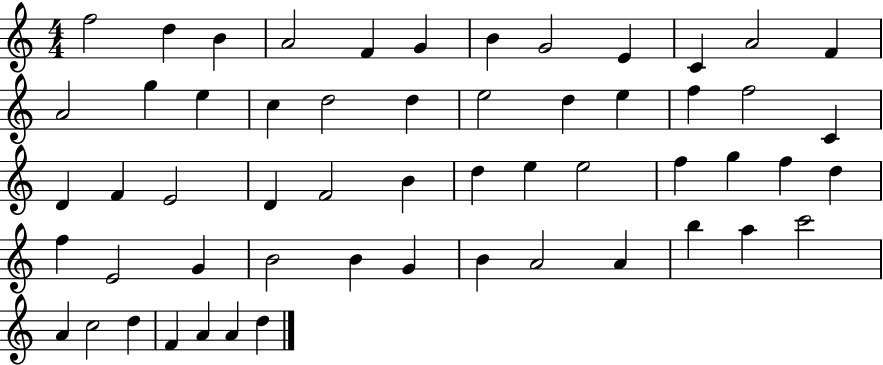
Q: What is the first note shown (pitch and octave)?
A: F5